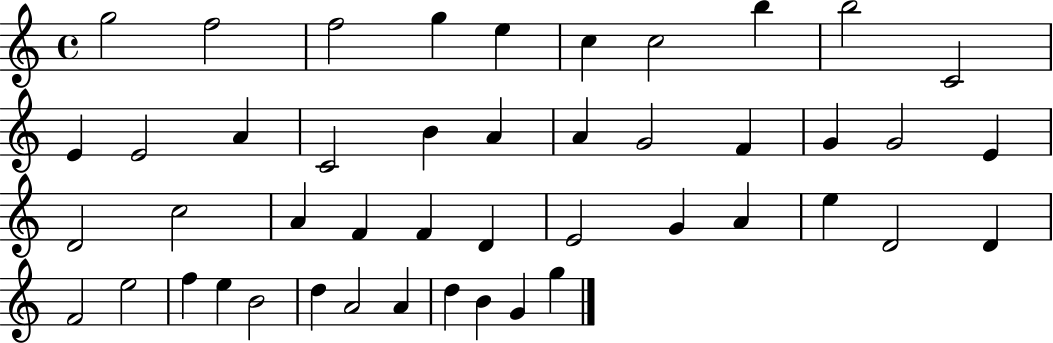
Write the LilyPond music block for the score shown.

{
  \clef treble
  \time 4/4
  \defaultTimeSignature
  \key c \major
  g''2 f''2 | f''2 g''4 e''4 | c''4 c''2 b''4 | b''2 c'2 | \break e'4 e'2 a'4 | c'2 b'4 a'4 | a'4 g'2 f'4 | g'4 g'2 e'4 | \break d'2 c''2 | a'4 f'4 f'4 d'4 | e'2 g'4 a'4 | e''4 d'2 d'4 | \break f'2 e''2 | f''4 e''4 b'2 | d''4 a'2 a'4 | d''4 b'4 g'4 g''4 | \break \bar "|."
}